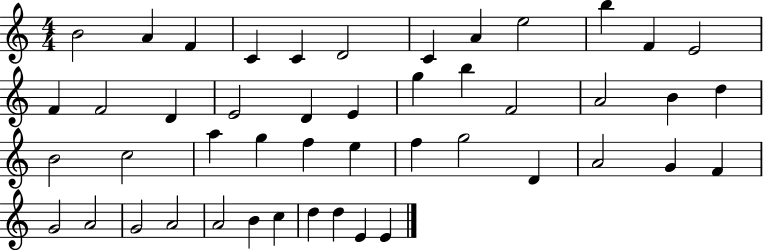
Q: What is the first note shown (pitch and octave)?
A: B4